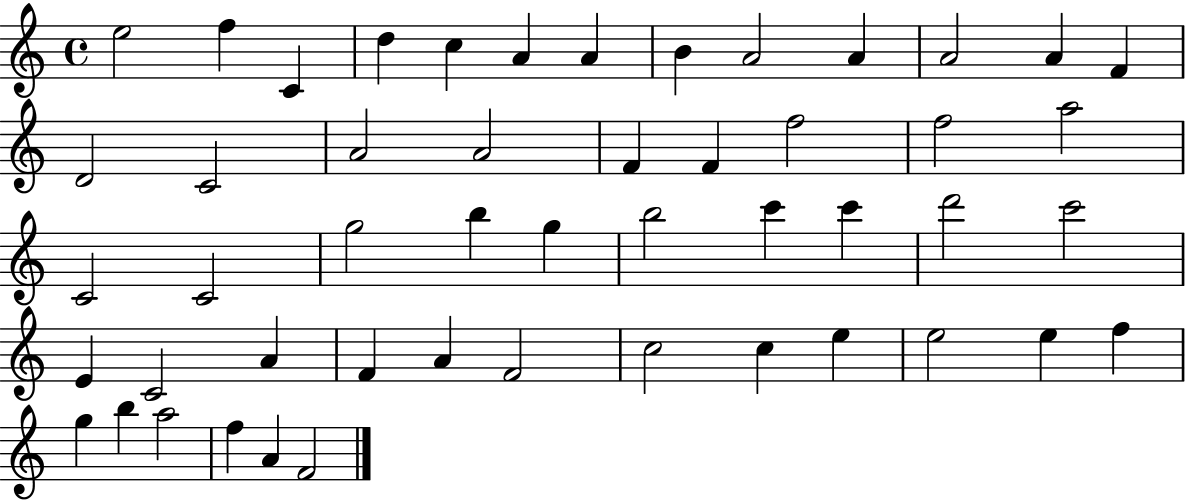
X:1
T:
M:C
L:1/8
K:C
e4 f2 C2 | d2 c2 A2 A2 | B2 A4 A2 | A4 A2 F2 |
D4 C4 | A4 A4 | F2 F2 f4 | f4 a4 |
C4 C4 | g4 b2 g2 | b4 c'2 c'2 | d'4 c'4 |
E2 C4 A2 | F2 A2 F4 | c4 c2 e2 | e4 e2 f2 |
g2 b2 a4 | f2 A2 F4 |]